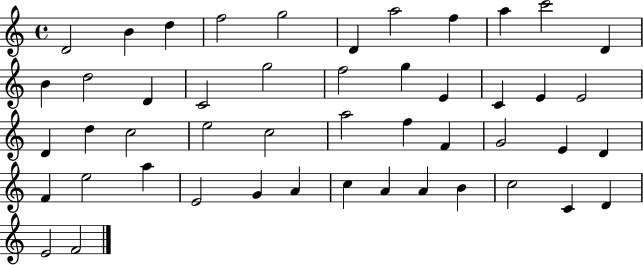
{
  \clef treble
  \time 4/4
  \defaultTimeSignature
  \key c \major
  d'2 b'4 d''4 | f''2 g''2 | d'4 a''2 f''4 | a''4 c'''2 d'4 | \break b'4 d''2 d'4 | c'2 g''2 | f''2 g''4 e'4 | c'4 e'4 e'2 | \break d'4 d''4 c''2 | e''2 c''2 | a''2 f''4 f'4 | g'2 e'4 d'4 | \break f'4 e''2 a''4 | e'2 g'4 a'4 | c''4 a'4 a'4 b'4 | c''2 c'4 d'4 | \break e'2 f'2 | \bar "|."
}